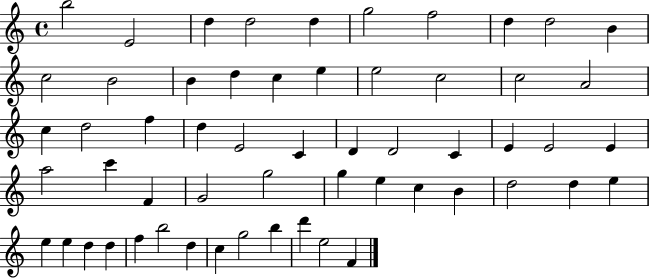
X:1
T:
M:C
L:1/8
K:C
b4 E4 | d2 d4 d2 | g4 f4 | d2 d4 B2 |
c4 B4 | B2 d2 c2 e2 | e4 c4 | c4 A4 |
c2 d4 f2 | d2 E4 C2 | D2 D4 C2 | E2 E4 E2 |
a4 c'2 F2 | G4 g4 | g2 e2 c2 B2 | d4 d2 e2 |
e2 e2 d2 d2 | f2 b4 d2 | c2 g4 b2 | d'2 e4 F2 |]